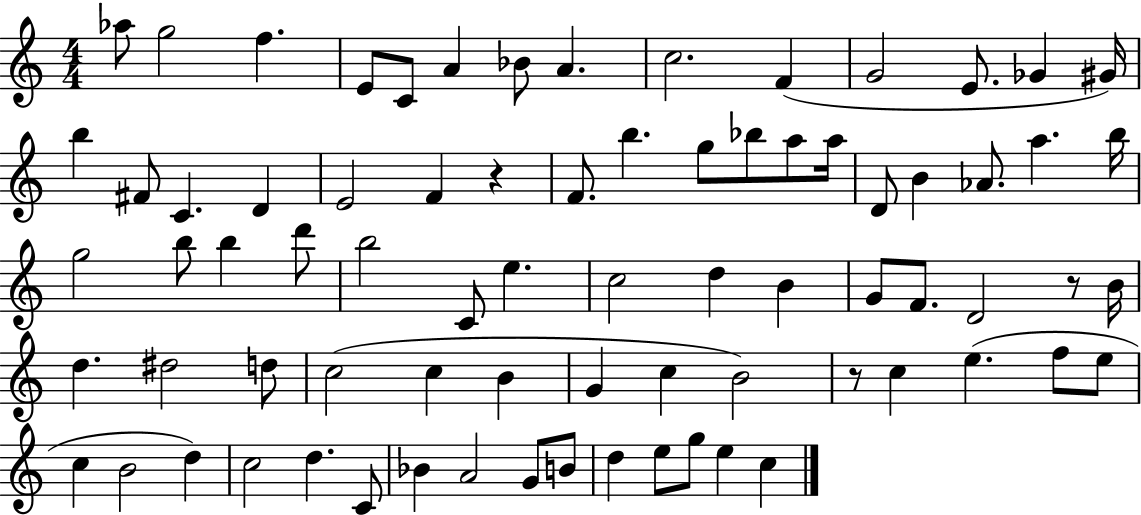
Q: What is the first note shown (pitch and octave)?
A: Ab5